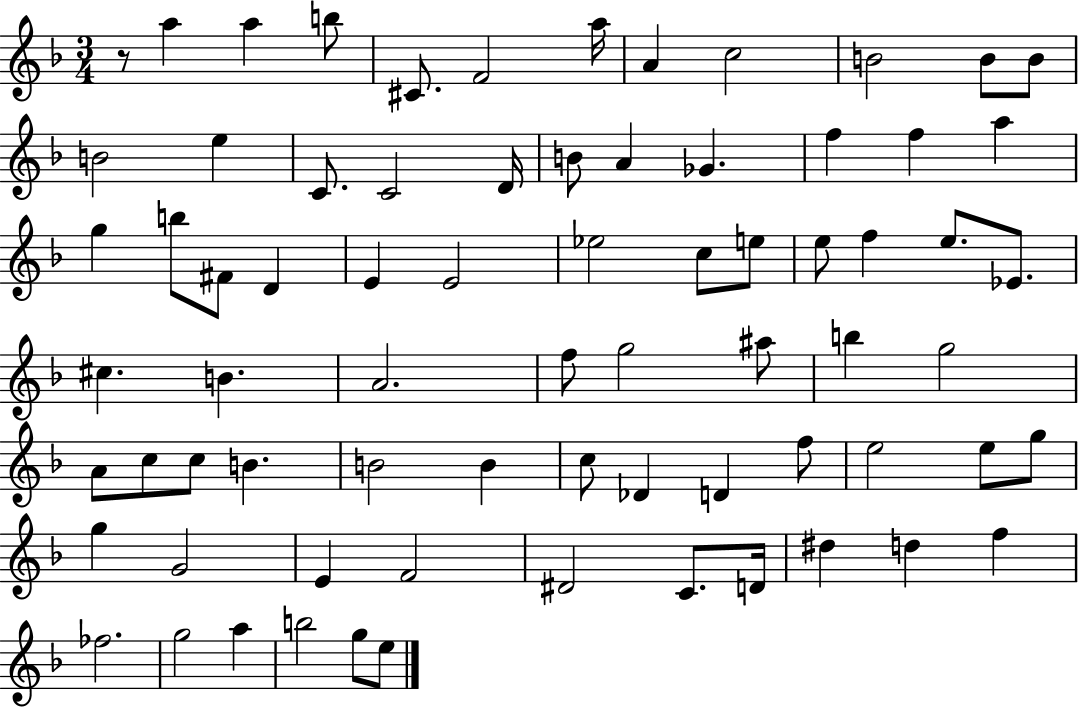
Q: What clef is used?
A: treble